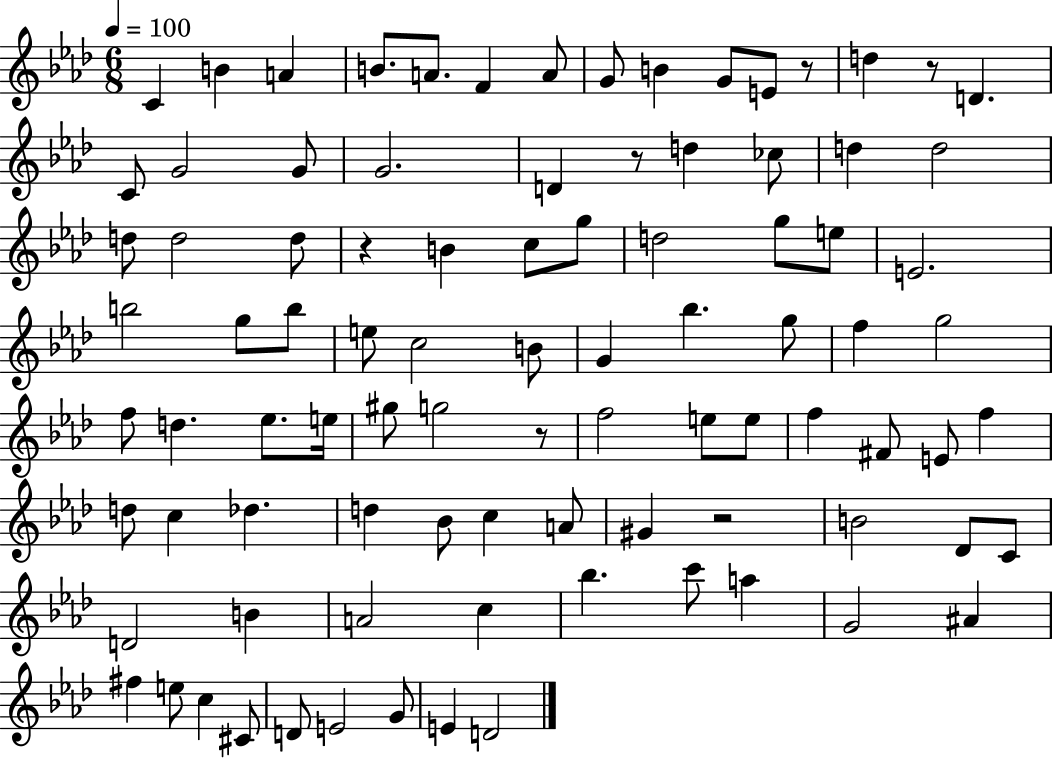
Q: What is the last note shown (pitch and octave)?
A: D4